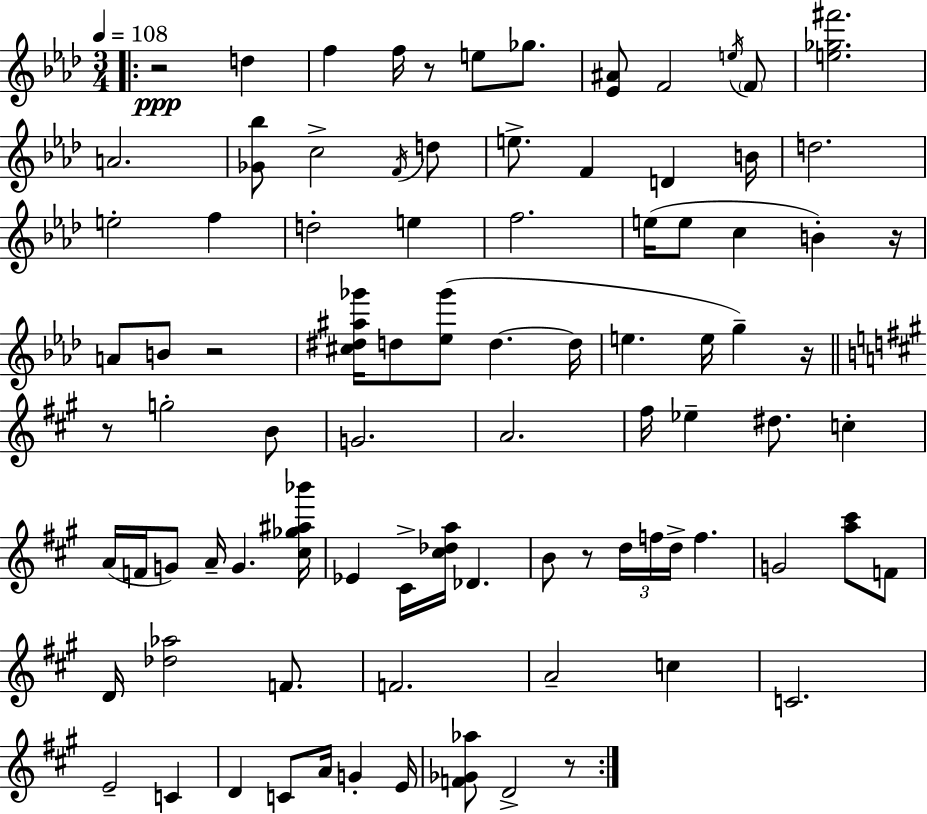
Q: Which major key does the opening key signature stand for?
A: Ab major